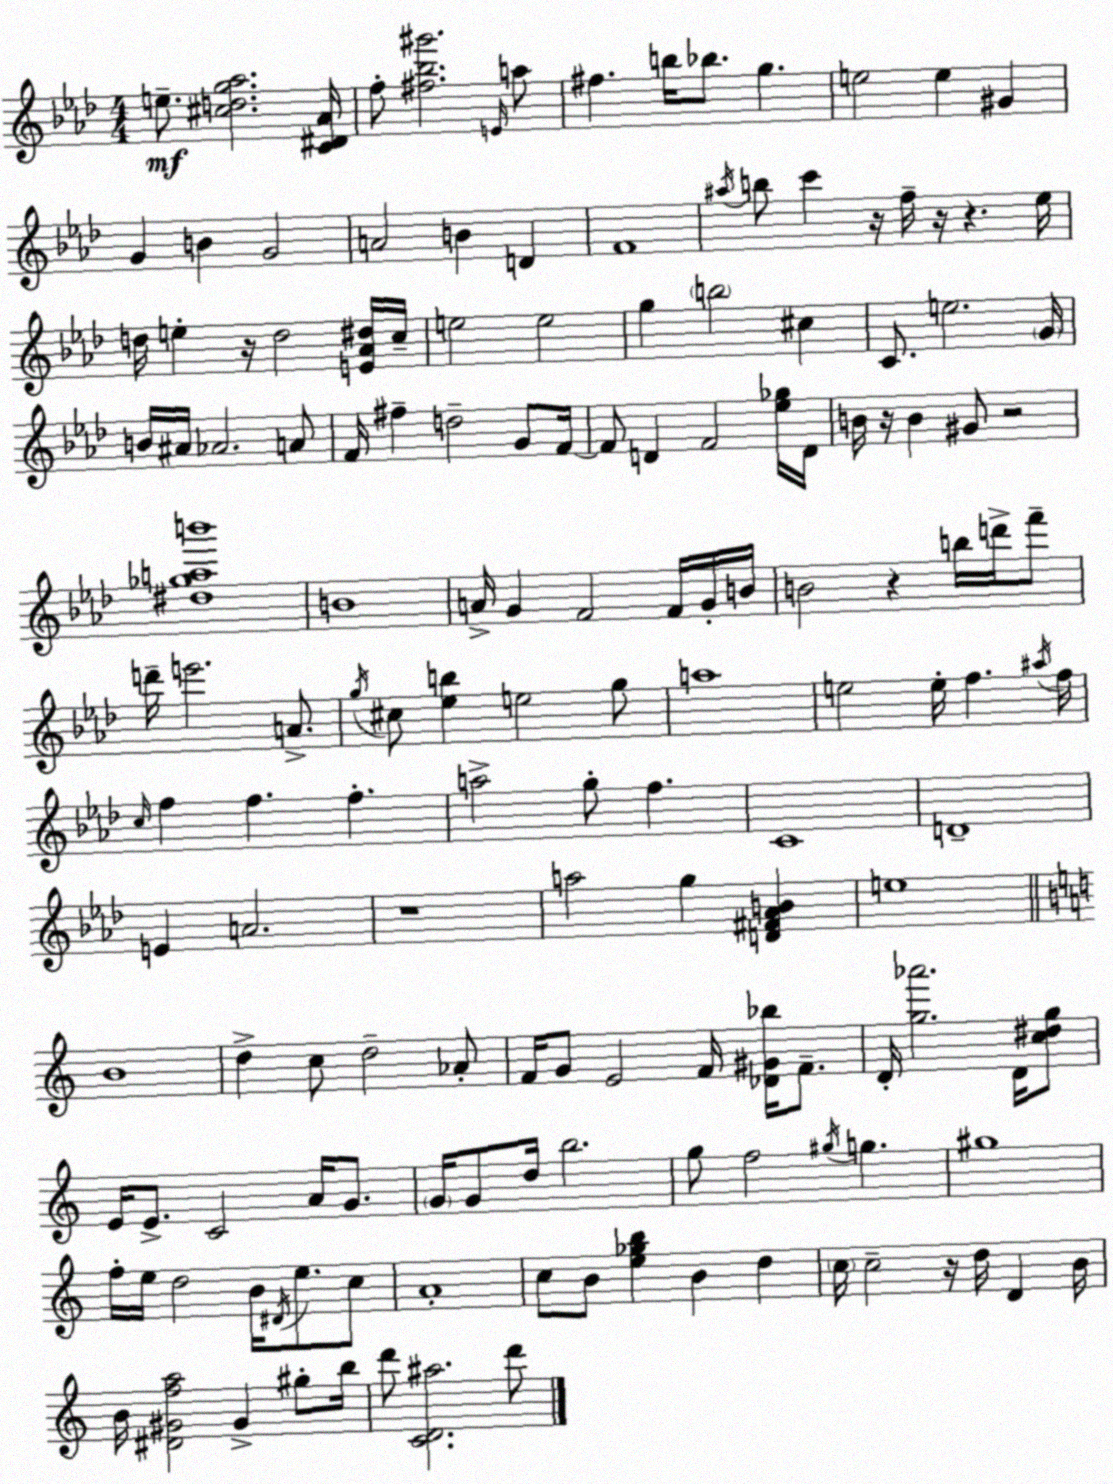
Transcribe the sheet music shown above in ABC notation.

X:1
T:
M:4/4
L:1/8
K:Ab
!mf!!tenuto!=e3/2 [^c=dga]6 [=C^DA]/2 | .f [^fb^g']6 {=E/2} =a | ^f3 =b/2 _b3/2 g3 | =e4 =e2 ^G2 |
G2 =B2 G4 | =A4 =B2 =D2 | F8 | {/^a/2} =b c'2 z/2 !tenuto!f/2 z/2 z3 e/2 |
=d/2 .=e2 z/2 =d4 [=EA^d]/2 !tenuto!c/2 | =e4 =e4 | g2 =b4 ^c2 | C3/2 =e6 G/2 |
=B/2 ^A/2 _A6 =A | F/2 !tenuto!^f2 !tenuto!=d4 G =F/2- | F =D2 F4 [e_g]/2 =D/2 | =B/2 z/2 =B2 ^G z4 |
[^d_g=a=b']8 | =B8 | !accent!=A/2 G2 F4 F/2 .G/2 =B/2 | =B4 z2 =b/2 !accent!=d'/2 !tenuto!f' |
!tenuto!=d'/2 =e'6 !accent!=A3/2 | {/g/2} ^c [e=b]2 =e4 g | =a8 | =e4 .=e/2 f3 {/^a/2} f/2 |
{c/2} f2 f3 .f3 | !accent!=a4 .g f3 | C8 | !tenuto!=D8 |
=E2 =A6 | z8 | =a4 g2 [=D^F_A=B]2 | =e8 ||
K:C
B8 | !accent!d2 c !tenuto!d4 ._A | F/2 G E4 F/2 [_D^G_b]/2 !tenuto!F3/2 | .D/2 [g_a']6 D/2 [c^dg] |
E/2 !accent!E3/2 C4 A/2 G3/2 | G/2 G d/2 b6 | g f4 {/^g/2} =g3 | ^g8 |
.f/2 e/2 d4 B/2 {/^D/2} e3/2 c | .A8 | c B [e_gb]2 B2 d2 | c/2 !tenuto!c4 z/2 d/2 D2 B/2 |
B/2 [^D^Gfa]4 !accent!^G2 .^g b/2 | d' [CD^a]6 d' |]